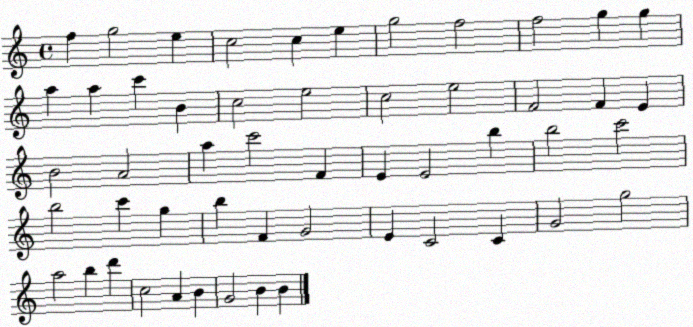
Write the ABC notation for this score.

X:1
T:
M:C
L:1/8
K:C
f2 g4 e2 | c4 c2 e2 | g4 f4 | f4 g2 g2 |
a2 a2 c'2 B2 | c4 e4 | c4 e4 | F4 F2 E2 |
B4 A4 | a2 c'4 F2 | E2 E4 b2 | b4 c'4 |
b4 c'2 g2 | b2 F2 G4 | E2 C4 C2 | G4 g4 |
a4 b2 d'2 | c4 A2 B2 | G4 B2 B2 |]